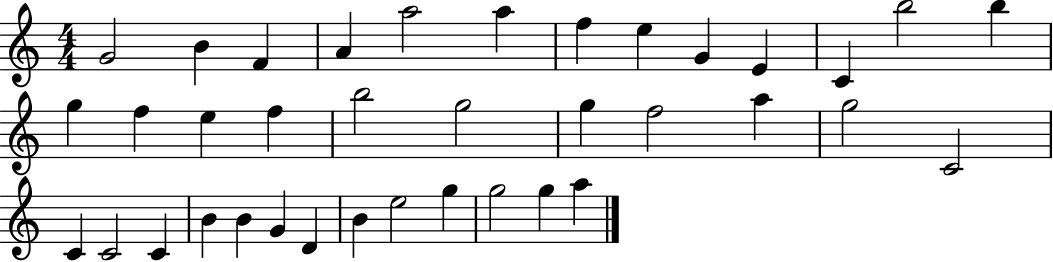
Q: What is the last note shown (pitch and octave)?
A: A5